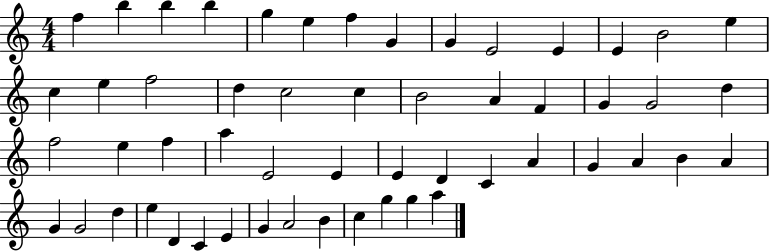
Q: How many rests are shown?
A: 0